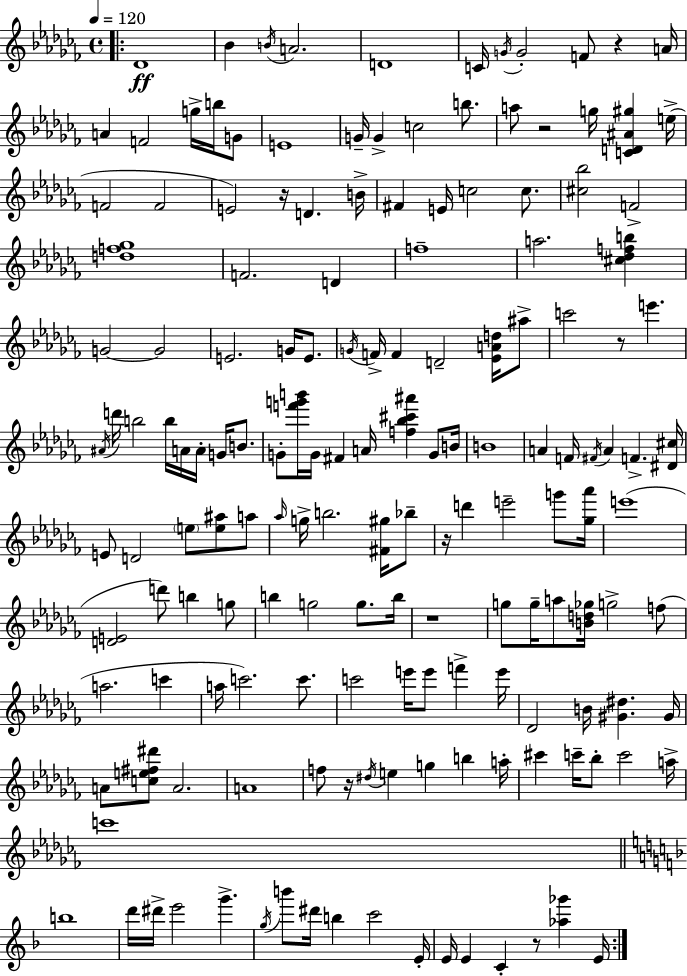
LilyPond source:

{
  \clef treble
  \time 4/4
  \defaultTimeSignature
  \key aes \minor
  \tempo 4 = 120
  \repeat volta 2 { \bar ".|:" des'1\ff | bes'4 \acciaccatura { b'16 } a'2. | d'1 | c'16 \acciaccatura { g'16 } g'2-. f'8 r4 a'16 | \break a'4 f'2 g''16-> b''16 g'8 | e'1 | g'16-- g'4-> c''2 b''8. | a''8 r2 g''16 <c' d' ais' gis''>4 e''16->( | \break f'2 f'2 | e'2) r16 d'4. b'16-> | fis'4 e'16 c''2 c''8. | <cis'' bes''>2 f'2-> | \break <d'' f'' ges''>1 | f'2. d'4 | f''1-- | a''2. <cis'' des'' f'' b''>4 | \break g'2~ g'2 | e'2. g'16 e'8. | \acciaccatura { g'16 } f'16-> f'4 d'2-- <ees' a' d''>16 ais''8-> | c'''2 r8 e'''4. | \break \acciaccatura { ais'16 } d'''16 b''2 b''16 a'16 a'16-. g'16 b'8. | g'8-. <f''' g''' b'''>16 g'16 fis'4 a'16 <f'' bes'' cis''' ais'''>4 g'8 b'16 | b'1 | a'4 f'16 \acciaccatura { fis'16 } a'4 f'4.-> <dis' cis''>16 | \break e'8 d'2 \parenthesize e''8 <e'' ais''>8 a''8 | \grace { aes''16 } g''16-> b''2. <fis' gis''>16 bes''8-- | r16 d'''4 e'''2-- g'''8 <ges'' aes'''>16 | e'''1( | \break <d' e'>2 d'''8) b''4 g''8 | b''4 g''2 g''8. b''16 | r1 | g''8 g''16-- a''8 <b' d'' ges''>16 g''2-> f''8( | \break a''2. c'''4 | a''16 c'''2.) c'''8. | c'''2 e'''16 e'''8 f'''4-> e'''16 | des'2 b'16 <gis' dis''>4. gis'16 | \break a'8 <c'' e'' fis'' dis'''>8 a'2. | a'1 | f''8 r16 \acciaccatura { dis''16 } e''4 g''4 b''4 a''16-. | cis'''4 c'''16-- bes''8-. c'''2 a''16-> | \break c'''1 | \bar "||" \break \key f \major b''1 | d'''16 dis'''16-> e'''2 g'''4.-> | \acciaccatura { g''16 } b'''8 dis'''16 b''4 c'''2 e'16-. | e'16 e'4 c'4-. r8 <aes'' ges'''>4 e'16 | \break }
}